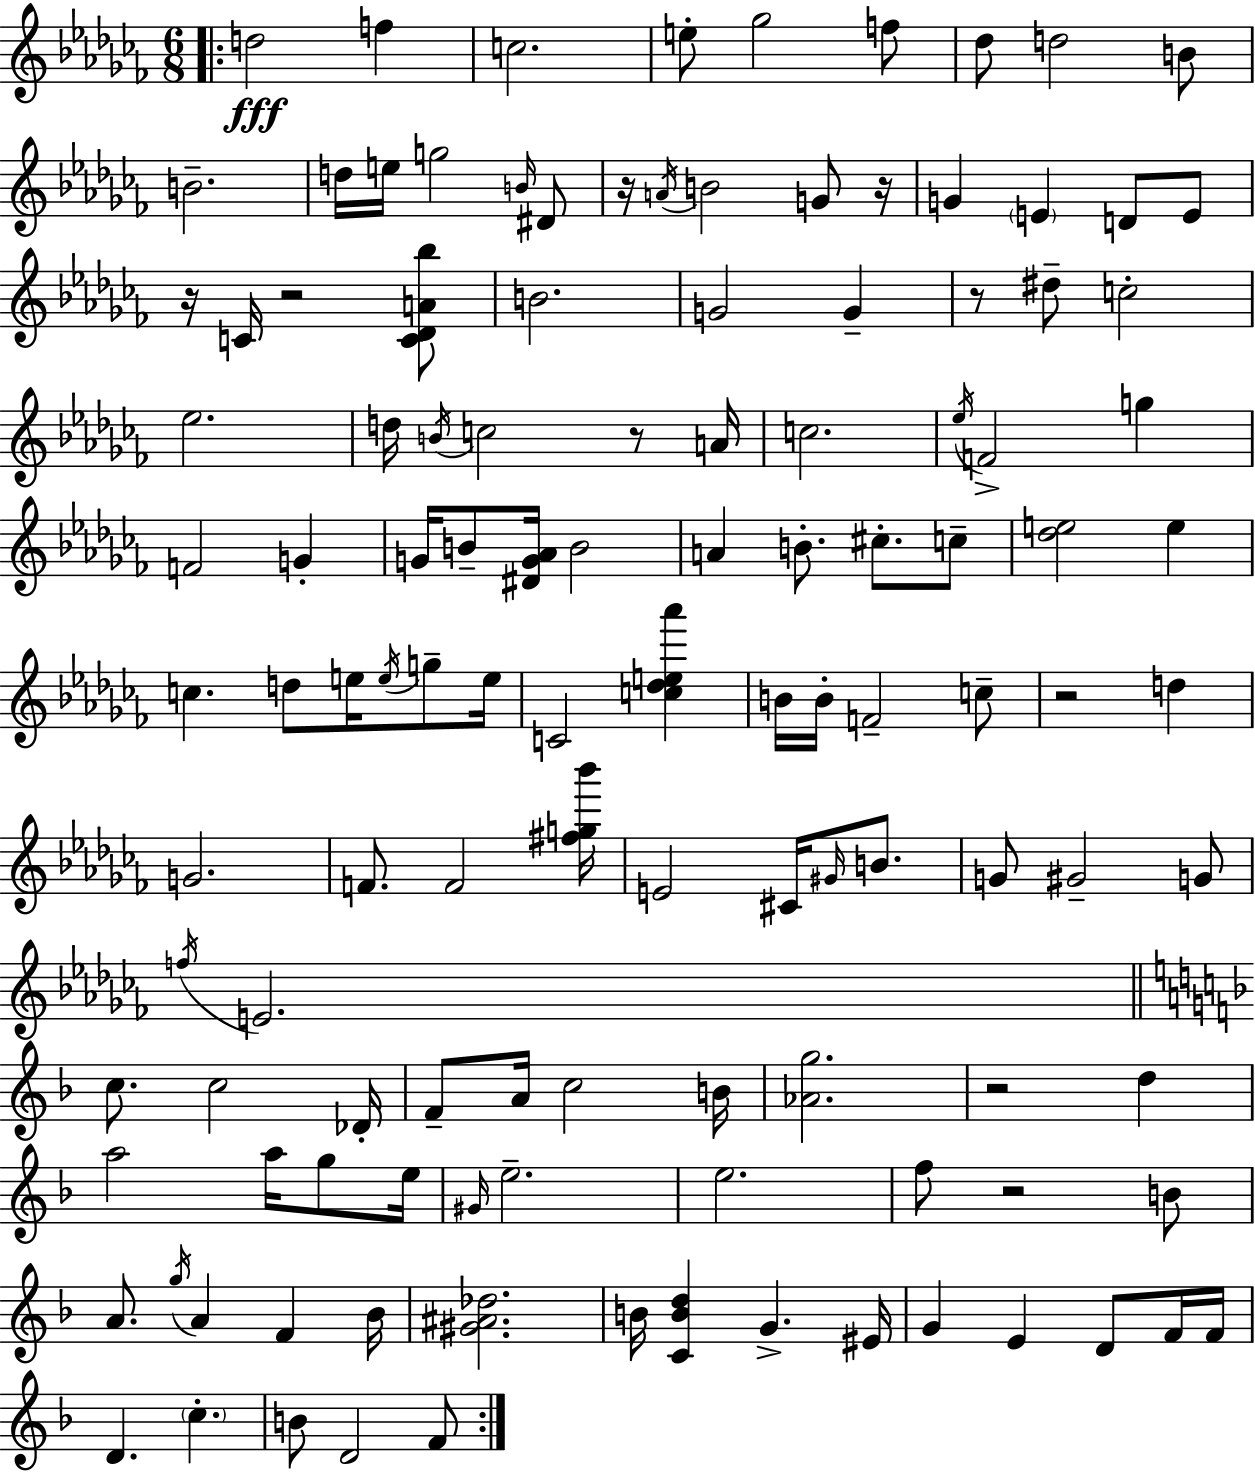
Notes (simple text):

D5/h F5/q C5/h. E5/e Gb5/h F5/e Db5/e D5/h B4/e B4/h. D5/s E5/s G5/h {B4/s} D#4/e R/s {A4/s} B4/h G4/e R/s G4/q E4/q D4/e E4/e R/s C4/s R/h [C4,Db4,A4,Bb5]/e B4/h. G4/h G4/q R/e D#5/e C5/h Eb5/h. D5/s {B4/s} C5/h R/e A4/s C5/h. {Eb5/s} F4/h G5/q F4/h G4/q G4/s B4/e [D#4,G4,Ab4]/s B4/h A4/q B4/e. C#5/e. C5/e [Db5,E5]/h E5/q C5/q. D5/e E5/s {E5/s} G5/e E5/s C4/h [C5,Db5,E5,Ab6]/q B4/s B4/s F4/h C5/e R/h D5/q G4/h. F4/e. F4/h [F#5,G5,Bb6]/s E4/h C#4/s {G#4/s} B4/e. G4/e G#4/h G4/e {F5/s} E4/h. C5/e. C5/h Db4/s F4/e A4/s C5/h B4/s [Ab4,G5]/h. R/h D5/q A5/h A5/s G5/e E5/s {G#4/s} E5/h. E5/h. F5/e R/h B4/e A4/e. {G5/s} A4/q F4/q Bb4/s [G#4,A#4,Db5]/h. B4/s [C4,B4,D5]/q G4/q. E#4/s G4/q E4/q D4/e F4/s F4/s D4/q. C5/q. B4/e D4/h F4/e